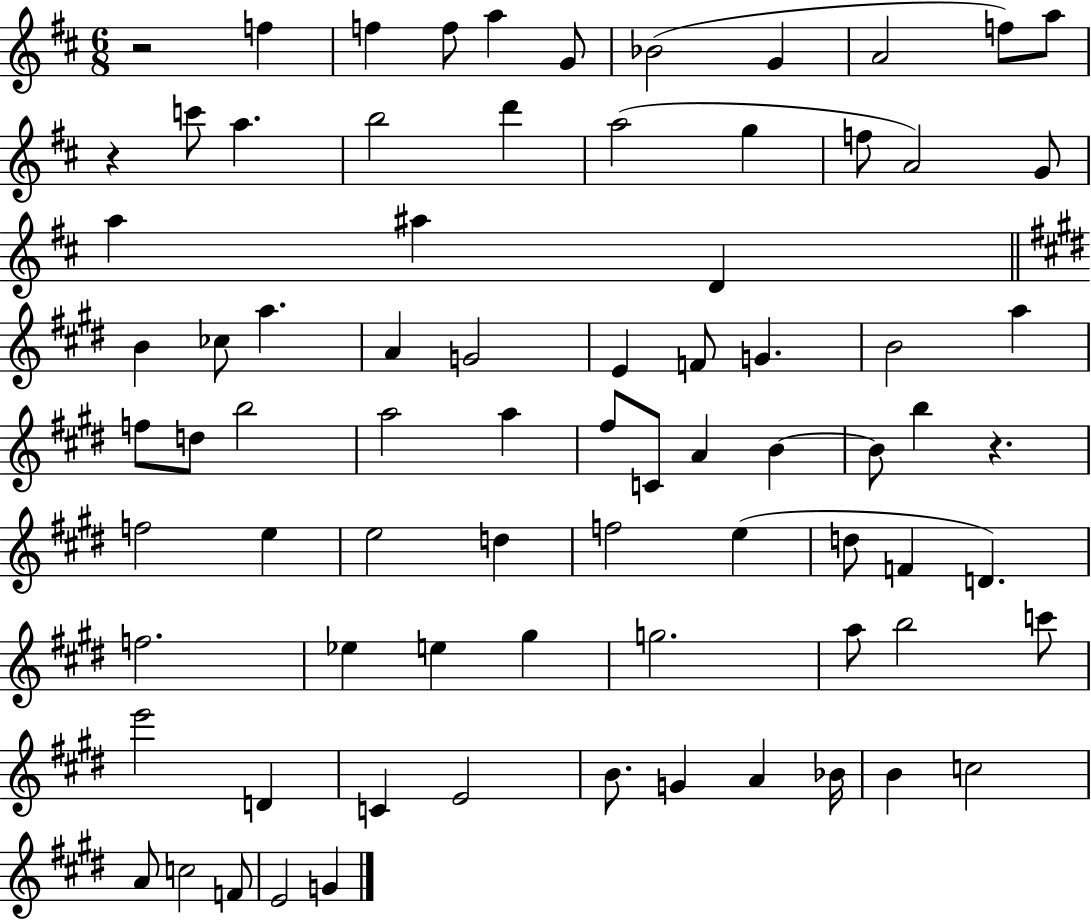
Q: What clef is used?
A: treble